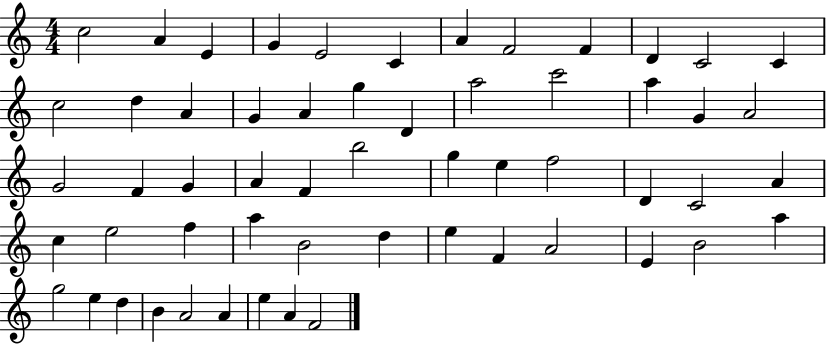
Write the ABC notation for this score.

X:1
T:
M:4/4
L:1/8
K:C
c4 A2 E2 | G2 E4 C2 | A2 F4 F2 | D2 C4 C2 |
c4 d2 A2 | G2 A2 g2 D2 | a4 c'4 | a2 G2 A4 |
G4 F2 G2 | A2 F2 b4 | g2 e2 f4 | D2 C4 A2 |
c2 e4 f2 | a2 B4 d2 | e2 F2 A4 | E2 B4 a2 |
g4 e2 d2 | B2 A4 A2 | e2 A2 F4 |]